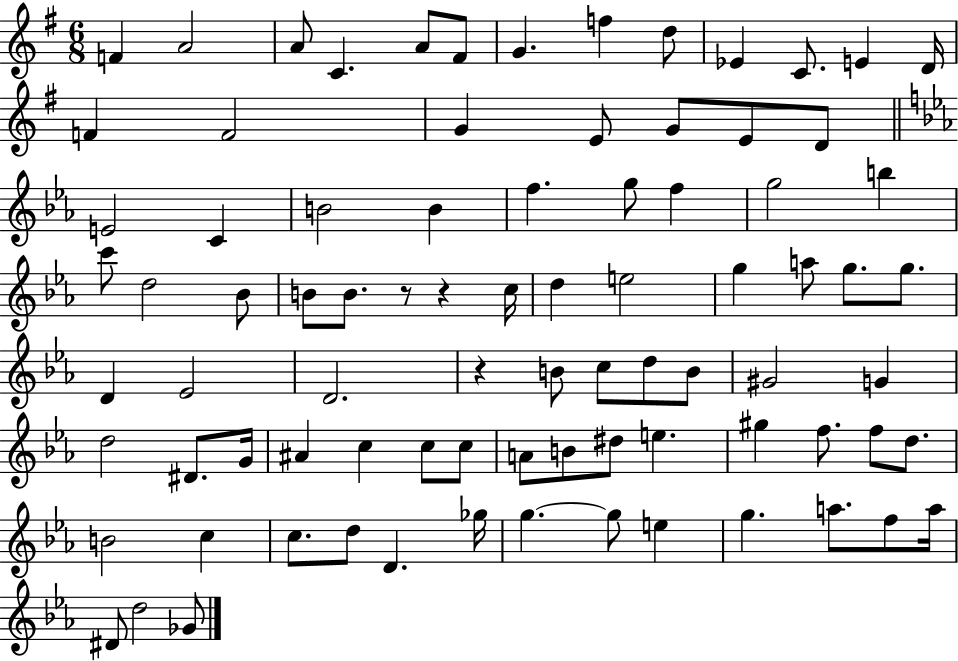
X:1
T:
M:6/8
L:1/8
K:G
=F2 A4 | A C3 A F | G3 =f2 d | _E2 C3/2 =E2 D/2 |
=F2 =F4 | G2 E G E D ||
K:Eb
=E4 C2 | =B4 =B2 | f3 g f2 | g4 =b2 |
c' d4 B | =B =B3/2 z z2 c/2 | d2 =e4 | g2 =a g3/2 g3/2 |
D2 E4 | D6 | z2 =B c d =B | ^G4 =G2 |
d4 ^D3/2 G/2 | ^A2 c2 c c | =A =B ^d =e3 | ^g2 f3/2 f d3/2 |
=B4 c2 | c3/2 d D3 _g/2 | g3- g =e2 | g3 =a3/2 f =a/2 |
^D =d4 _G |]